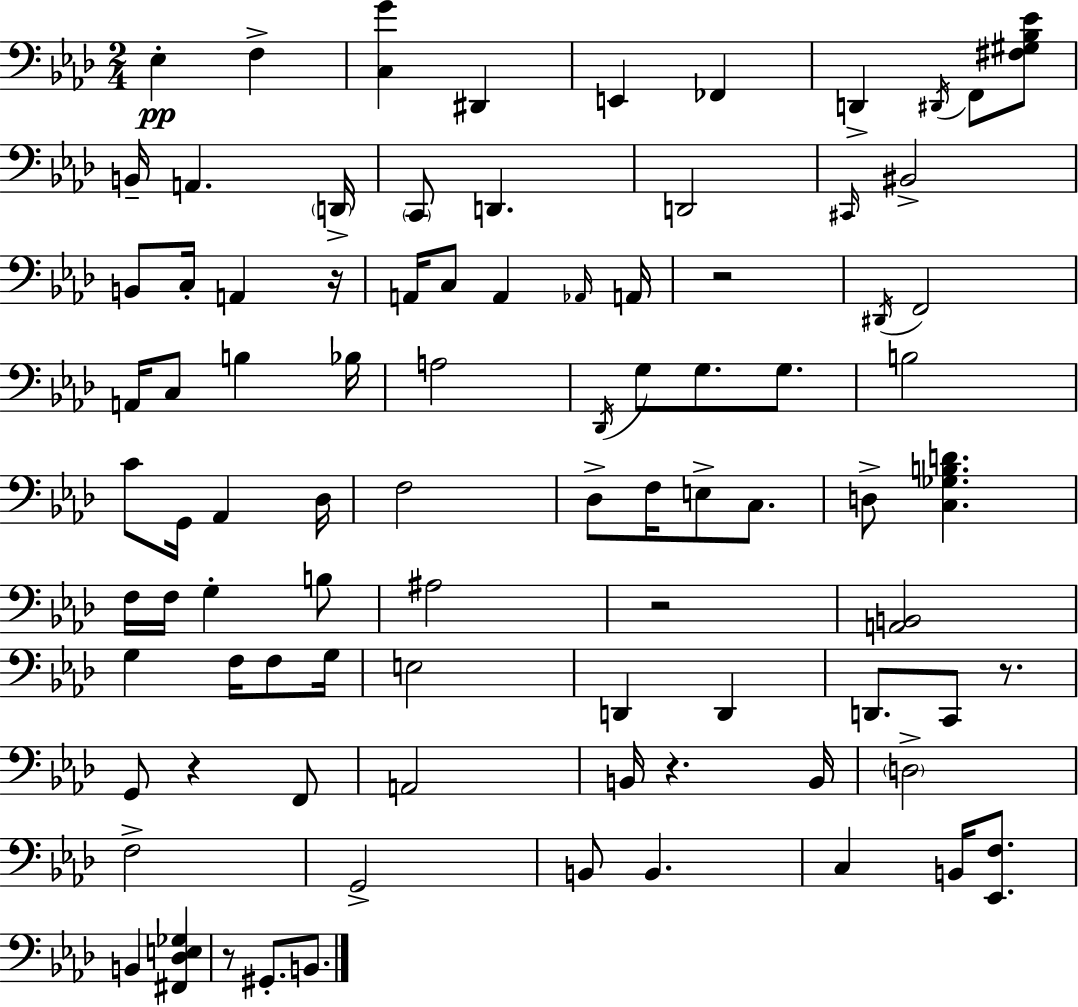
X:1
T:
M:2/4
L:1/8
K:Fm clef=bass
!pp!.E,2 !accent!F,2 | [C,G]2 ^D,,2 | =E,,2 _F,,2 | !accent!=D,,2 {/^D,,/2} F,, [^F,^G,B,E] |
!tenuto!=B,,/2 =A,,3 !accent!=D,,/2 | C,, =D,,3 | =D,,4 | {^C,,/2} !accent!^B,,4 |
=B,, .C,/2 =A,,2 z/2 | =A,,/2 C, =A,,2 {_A,,/2} =A,,/2 | z4 | {/^D,,/2} F,,4 |
=A,,/2 C, =B,2 _B,/2 | =A,4 | {/D,,/2} G, G,3/2 G,3/2 | =B,4 |
C G,,/2 A,,2 D,/2 | F,4 | !accent!D, F,/2 !accent!=E, C,3/2 | !accent!=D, [C,_G,=B,=D]3 |
F,/2 F,/2 .G,2 =B, | ^A,4 | z4 | [=A,,=B,,]4 |
G,2 F,/2 F, G,/2 | =E,4 | =D,,2 =D,,2 | =D,,3/2 C,, z3/2 |
G,, z2 F,, | =A,,4 | =B,,/2 z3 =B,,/2 | !accent!=D,4 |
!accent!F,4 | !accent!G,,4 | =B,, =B,,3 | C,2 =B,,/2 [E,,F,]3/2 |
=B,,2 [^F,,D,=E,_G,]2 | z .^G,,3/2 =B,,3/2 |]